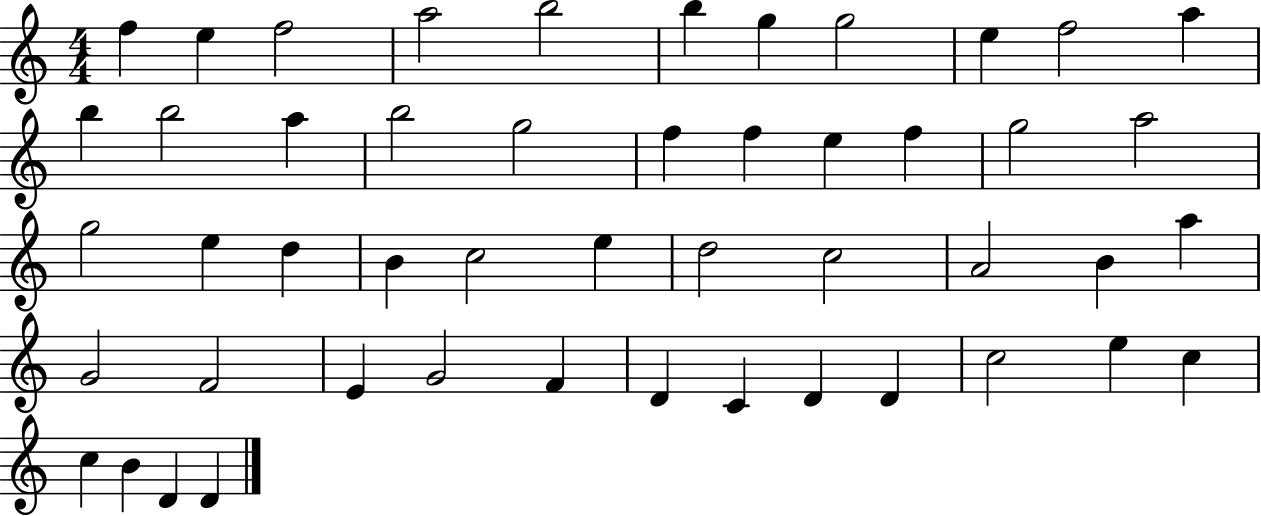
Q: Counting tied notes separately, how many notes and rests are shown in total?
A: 49